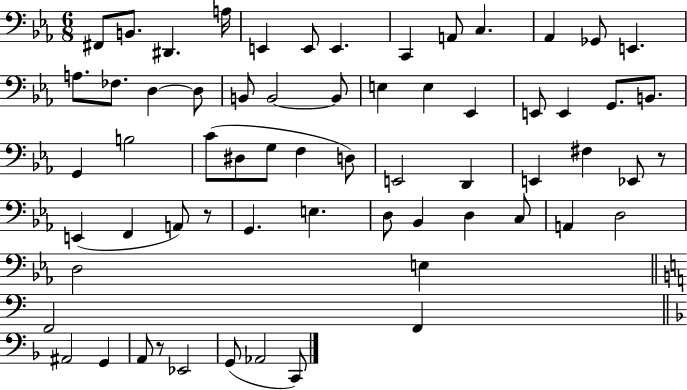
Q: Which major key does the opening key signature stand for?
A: Eb major